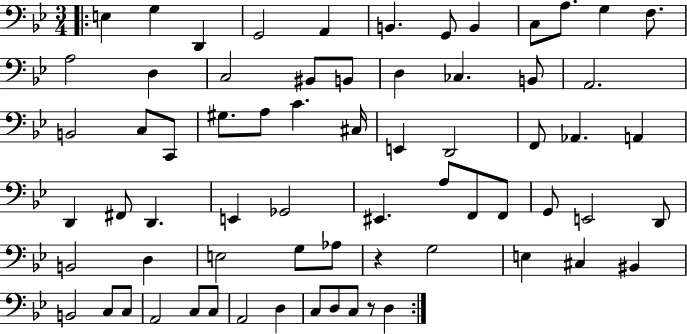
E3/q G3/q D2/q G2/h A2/q B2/q. G2/e B2/q C3/e A3/e. G3/q F3/e. A3/h D3/q C3/h B#2/e B2/e D3/q Cb3/q. B2/e A2/h. B2/h C3/e C2/e G#3/e. A3/e C4/q. C#3/s E2/q D2/h F2/e Ab2/q. A2/q D2/q F#2/e D2/q. E2/q Gb2/h E#2/q. A3/e F2/e F2/e G2/e E2/h D2/e B2/h D3/q E3/h G3/e Ab3/e R/q G3/h E3/q C#3/q B#2/q B2/h C3/e C3/e A2/h C3/e C3/e A2/h D3/q C3/e D3/e C3/e R/e D3/q